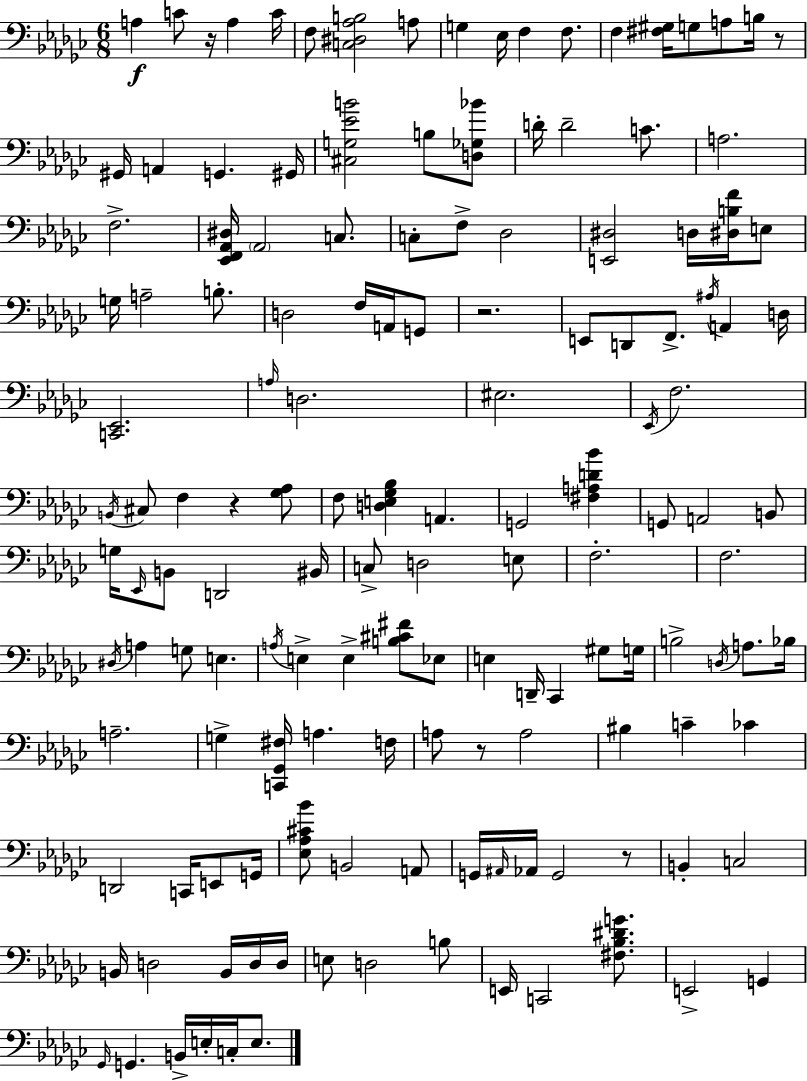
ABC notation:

X:1
T:
M:6/8
L:1/8
K:Ebm clef=bass
!f!=A,2 =C z/2 =A,2 =C/2 | F, [=C,^D,A,=B,]4 =A, | =G,2 E,/2 F,2 F,3/2 | F,2 [^F,^G,]/2 =G, =A, =B,/2 z |
^G,,/2 =A,,2 =G,,3 ^G,,/2 | [^C,=G,E=B]4 =B, [=D,_G,_B] | .=D/2 !tenuto!=D4 =C3/2 | =A,6 |
!accent!F,6 | [E,,F,,A,,^D,]/2 A,,4 =C,3/2 | .=C, !accent!F, D,4 | [=E,,^D,]4 =D,/2 [^D,=B,F]/2 =E, |
=G,/2 !tenuto!=A,4 .=B,3/2 | =D,4 F,/2 =A,,/2 =G,, | z6 | =E,, =D,, !accent!F,,3/2 {/^A,/2} =A,,2 =D,/2 |
[=C,,E,,]6 | {=A,/2} =D,6 | ^E,6 | {/E,,/2} F,6 |
{/=B,,/2} ^C, F,2 z2 [G,A,] | F, [=D,=E,G,B,]2 =A,,3 | =G,,4 [^F,=A,=DB]2 | =G,, =A,,4 =B,, |
=G,/2 {E,,/2} =B,, =D,,4 ^B,,/2 | !accent!=C, =D,4 =E, | .F,6 | F,6 |
{/^D,/2} =A,2 =G, =E,3 | {/=A,/2} !accent!=E,2 !accent!=E,2 [=B,^C^F] _E, | =E,2 !tenuto!=D,,/2 C,,2 ^G, =G,/2 | !accent!=B,4 {/=D,/2} =A,3/2 _B,/2 |
!tenuto!=A,6 | !accent!=G,2 [=C,,_G,,^F,]/2 =A,3 =F,/2 | =A, z =A,4 | ^B,2 !tenuto!=C2 _C2 |
=D,,4 =C,,/2 =E,, =G,,/2 | [E,A,^CB] =B,,4 =A,, | =G,,/2 {^A,,/2} _A,,/2 =G,,4 z | .=B,,2 =C,4 |
=B,,/2 =D,4 =B,,/2 =D,/2 =D,/2 | =E, =D,4 =B, | =E,,/2 =C,,4 [^F,B,^D=G]3/2 | !accent!=E,,4 =G,,2 |
{G,,/2} =G,,3 !accent!=B,,/2 .=E,/2 .=C,/2 =E,3/2 |]